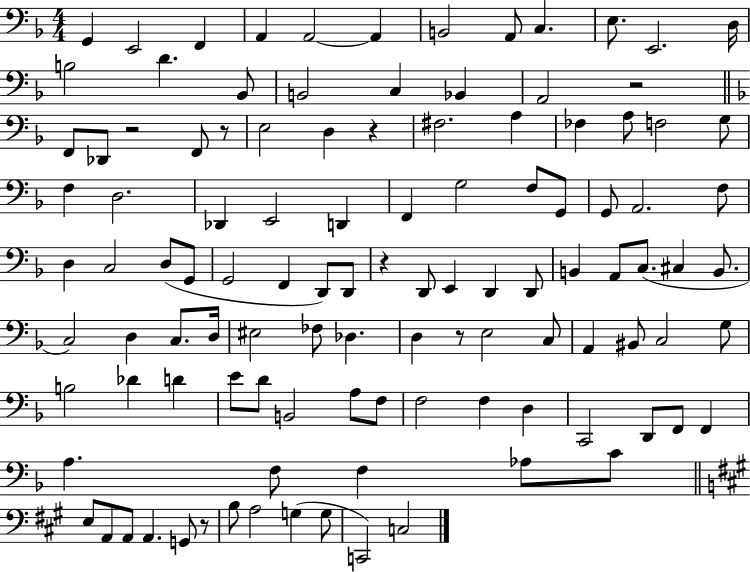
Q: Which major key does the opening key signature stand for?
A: F major